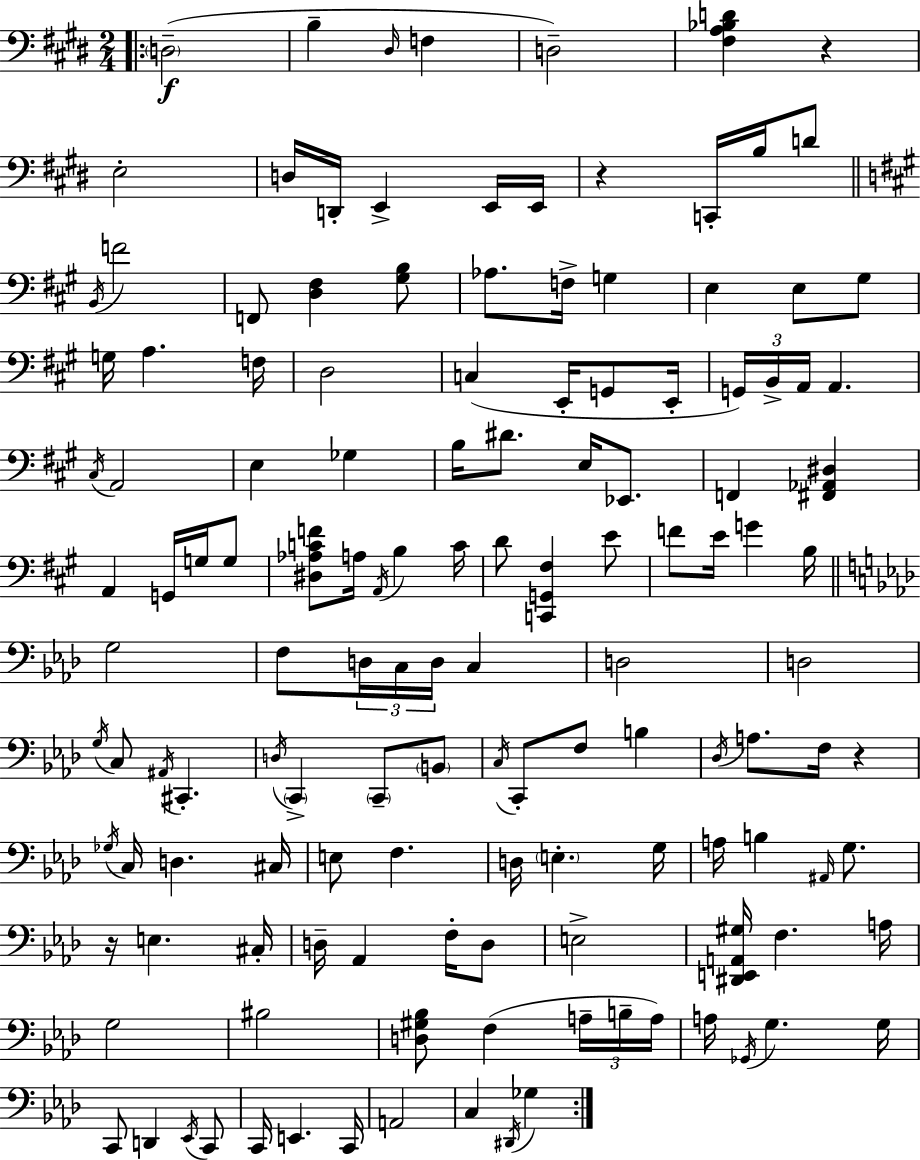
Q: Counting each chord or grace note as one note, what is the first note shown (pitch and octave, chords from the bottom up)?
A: D3